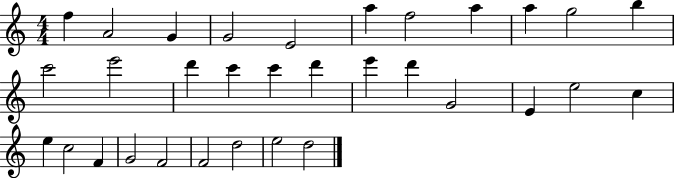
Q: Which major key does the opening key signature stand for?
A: C major